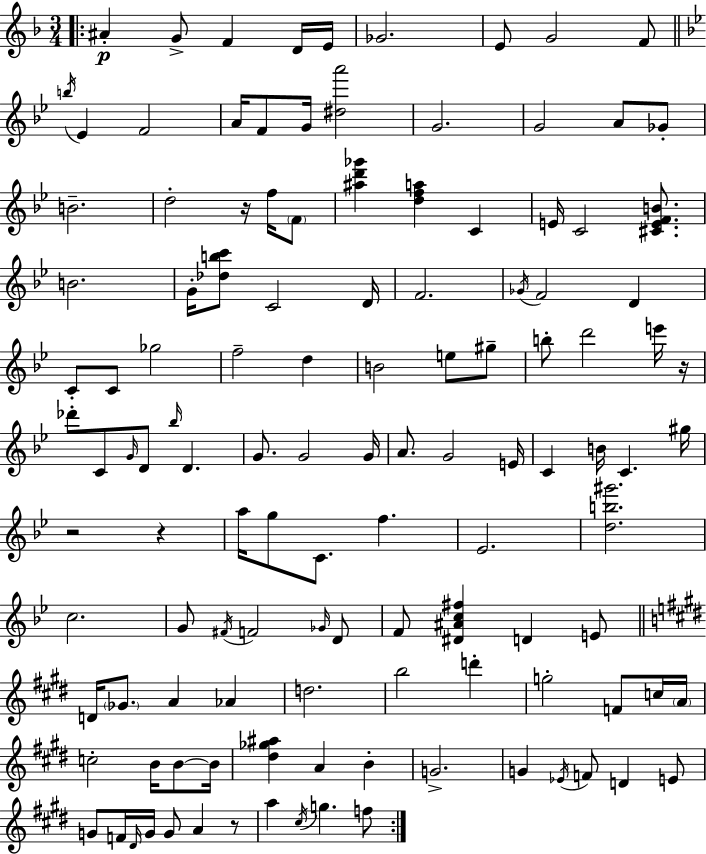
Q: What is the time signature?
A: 3/4